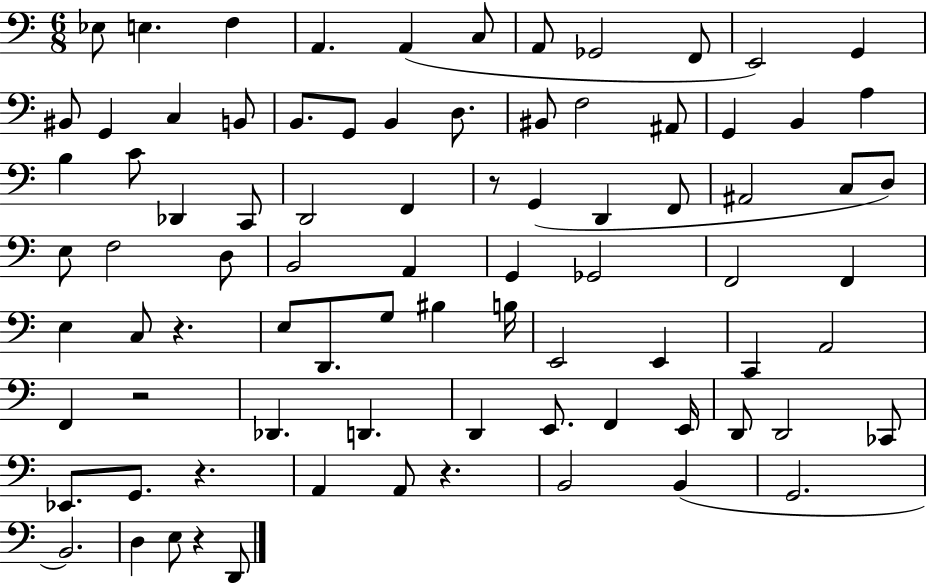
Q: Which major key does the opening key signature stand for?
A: C major